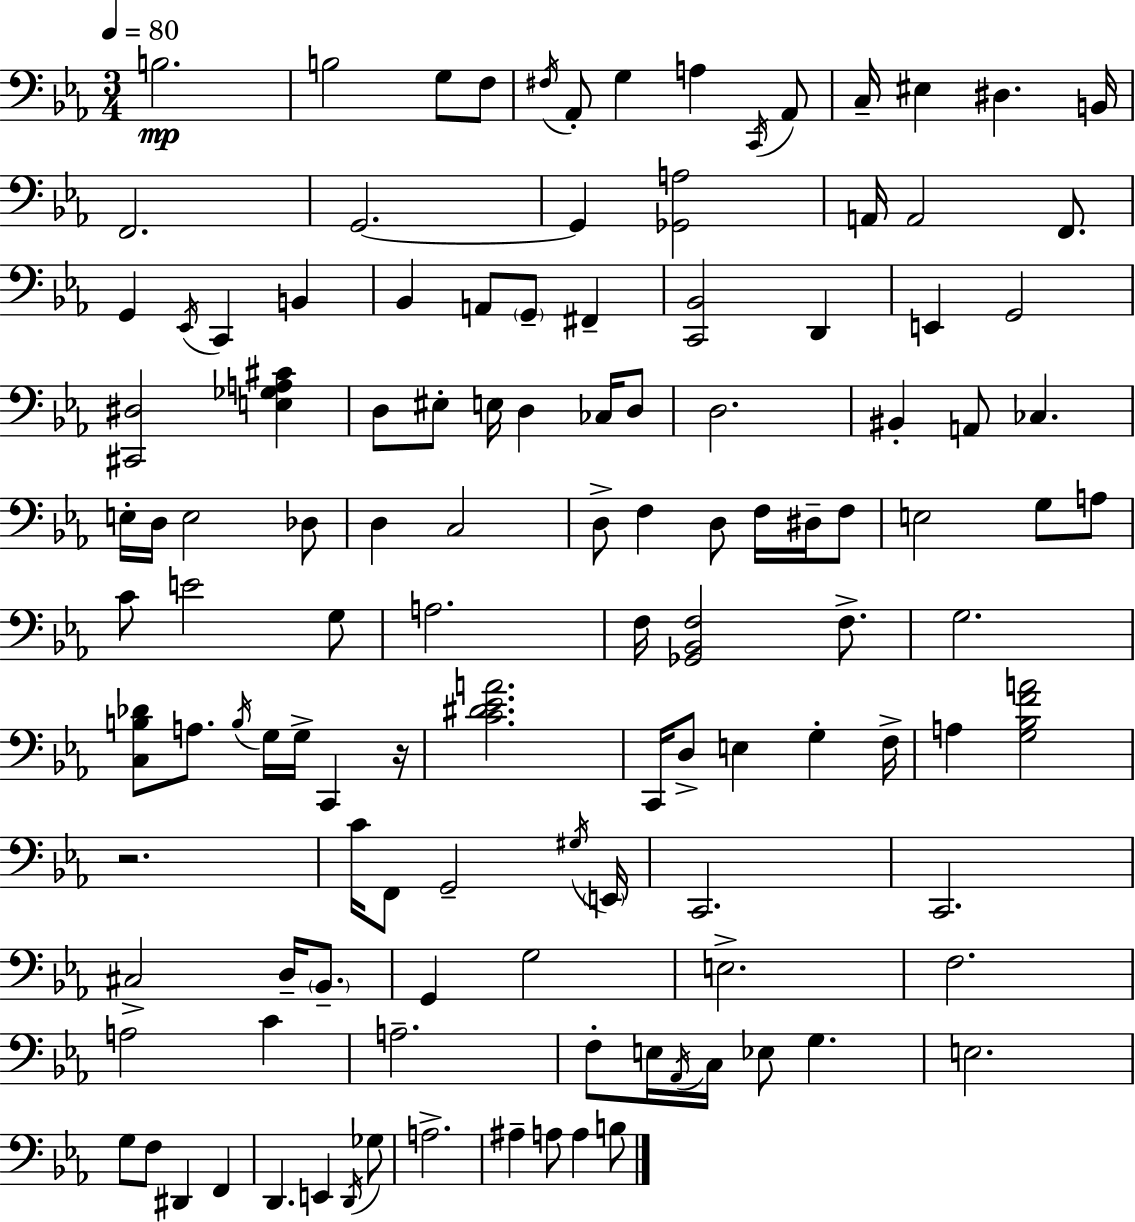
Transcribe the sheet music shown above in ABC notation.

X:1
T:
M:3/4
L:1/8
Q:1/4=80
K:Cm clef=bass
!mp!=B,6 | =B,4 G, F, | {/^F,/2} .A,, G,2 =A,2 {/C,,/2} _A,, | !tenuto!C,/2 ^E,2 ^D,3 =B,,/2 |
F,,6 | G,,6- | G,,2 [_G,,=A,]4 | =A,,/2 =A,,4 F,,3/2 |
G,,2 {/E,,/2} C,,2 =B,,2 | B,,2 =A,, !tenuto!G,, !tenuto!^F,,2 | [C,,B,,]4 D,,2 | =E,,2 G,,4 |
[^C,,^D,]4 [=E,_G,=A,^C]2 | D, .^E, =E,/2 D,2 _C,/2 D, | D,6 | .^B,,2 =A,, _C,3 |
.=E,/2 D,/2 =E,4 _D, | D,2 C,4 | !accent!D, F,2 D, F,/2 !tenuto!^D,/2 F, | =E,4 G, =A, |
C =E4 G, | =A,6 | F,/2 [_G,,B,,F,]4 !accent!F,3/2 | G,6 |
[C,=B,_D] =A,3/2 {/=B,/2} G,/2 !accent!G,/2 C,,2 z/2 | [C^DE=A]6 | C,,/2 !accent!D, =E,2 .G,2 !accent!F,/2 | =A,2 [G,B,F=A]4 |
z6 | C/2 F,, !tenuto!G,,4 {/^G,/2} =E,,/2 | C,,6 | C,,6 |
!accent!^C,4 !tenuto!D,/2 !tenuto!B,,3/2 | G,,2 G,4 | !accent!=E,6 | F,6 |
=A,4 C2 | !tenuto!=A,6 | .F, =E,/2 {/A,,/2} C,/2 _E, G,3 | =E,6 |
G, F, ^D,,2 F,,2 | D,,3 =E,,2 {/D,,/2} _G, | !accent!=A,6 | !tenuto!^A,2 =A, =A,2 =B, |]